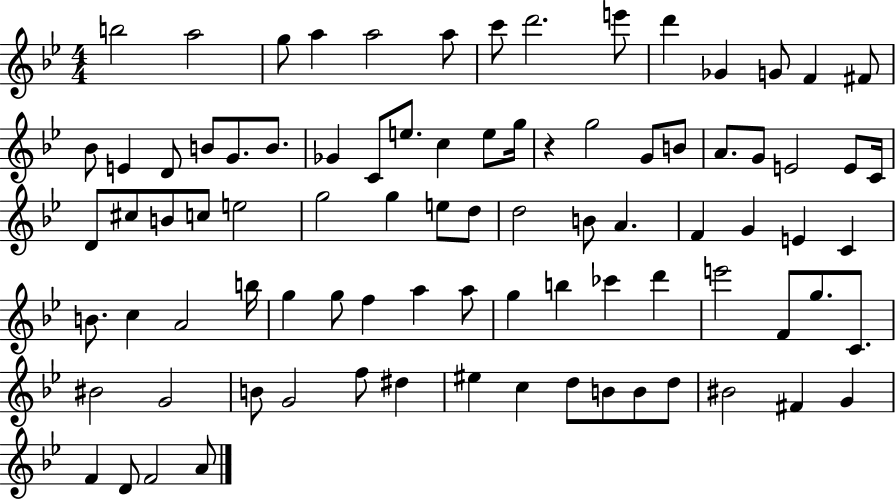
{
  \clef treble
  \numericTimeSignature
  \time 4/4
  \key bes \major
  b''2 a''2 | g''8 a''4 a''2 a''8 | c'''8 d'''2. e'''8 | d'''4 ges'4 g'8 f'4 fis'8 | \break bes'8 e'4 d'8 b'8 g'8. b'8. | ges'4 c'8 e''8. c''4 e''8 g''16 | r4 g''2 g'8 b'8 | a'8. g'8 e'2 e'8 c'16 | \break d'8 cis''8 b'8 c''8 e''2 | g''2 g''4 e''8 d''8 | d''2 b'8 a'4. | f'4 g'4 e'4 c'4 | \break b'8. c''4 a'2 b''16 | g''4 g''8 f''4 a''4 a''8 | g''4 b''4 ces'''4 d'''4 | e'''2 f'8 g''8. c'8. | \break bis'2 g'2 | b'8 g'2 f''8 dis''4 | eis''4 c''4 d''8 b'8 b'8 d''8 | bis'2 fis'4 g'4 | \break f'4 d'8 f'2 a'8 | \bar "|."
}